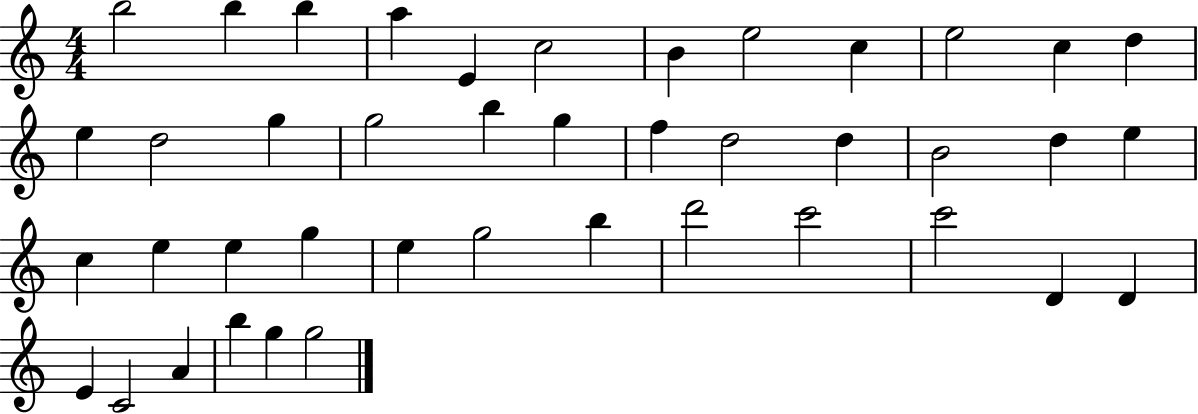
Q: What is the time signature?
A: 4/4